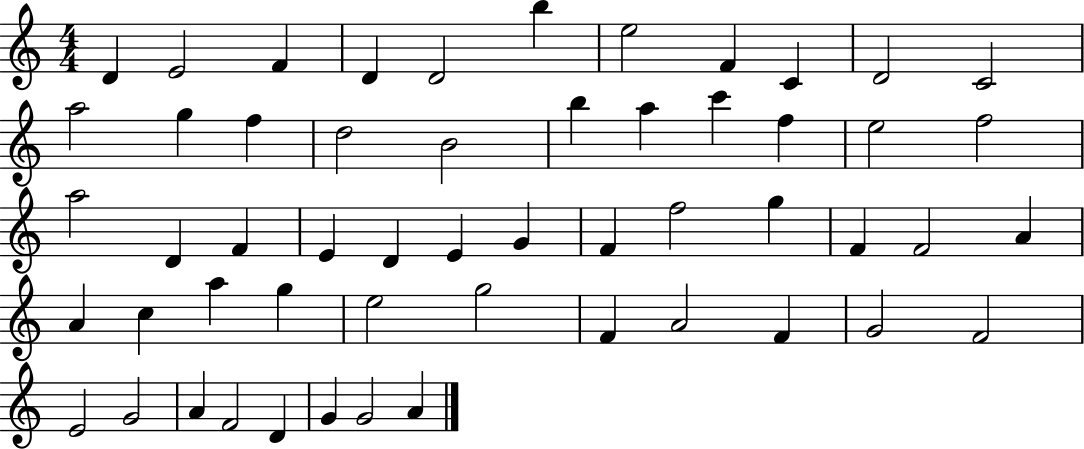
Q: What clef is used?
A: treble